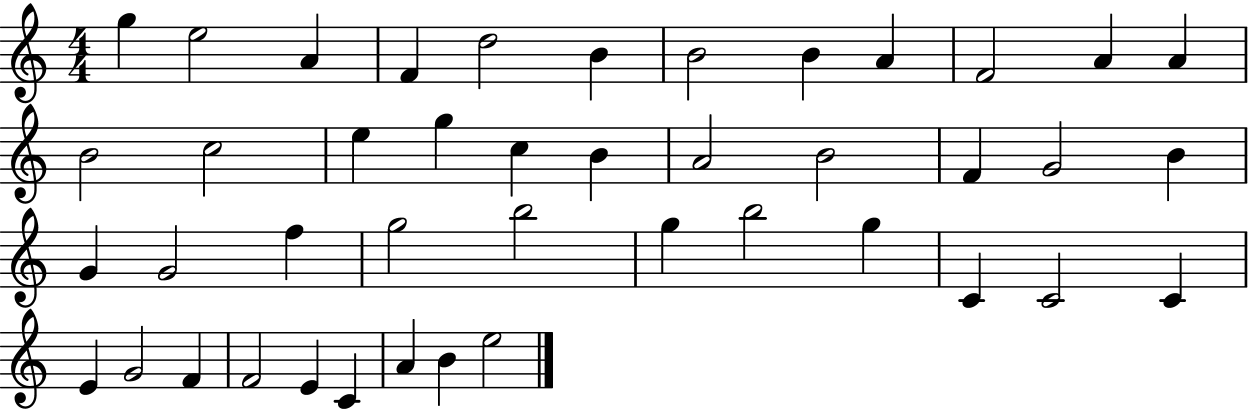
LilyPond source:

{
  \clef treble
  \numericTimeSignature
  \time 4/4
  \key c \major
  g''4 e''2 a'4 | f'4 d''2 b'4 | b'2 b'4 a'4 | f'2 a'4 a'4 | \break b'2 c''2 | e''4 g''4 c''4 b'4 | a'2 b'2 | f'4 g'2 b'4 | \break g'4 g'2 f''4 | g''2 b''2 | g''4 b''2 g''4 | c'4 c'2 c'4 | \break e'4 g'2 f'4 | f'2 e'4 c'4 | a'4 b'4 e''2 | \bar "|."
}